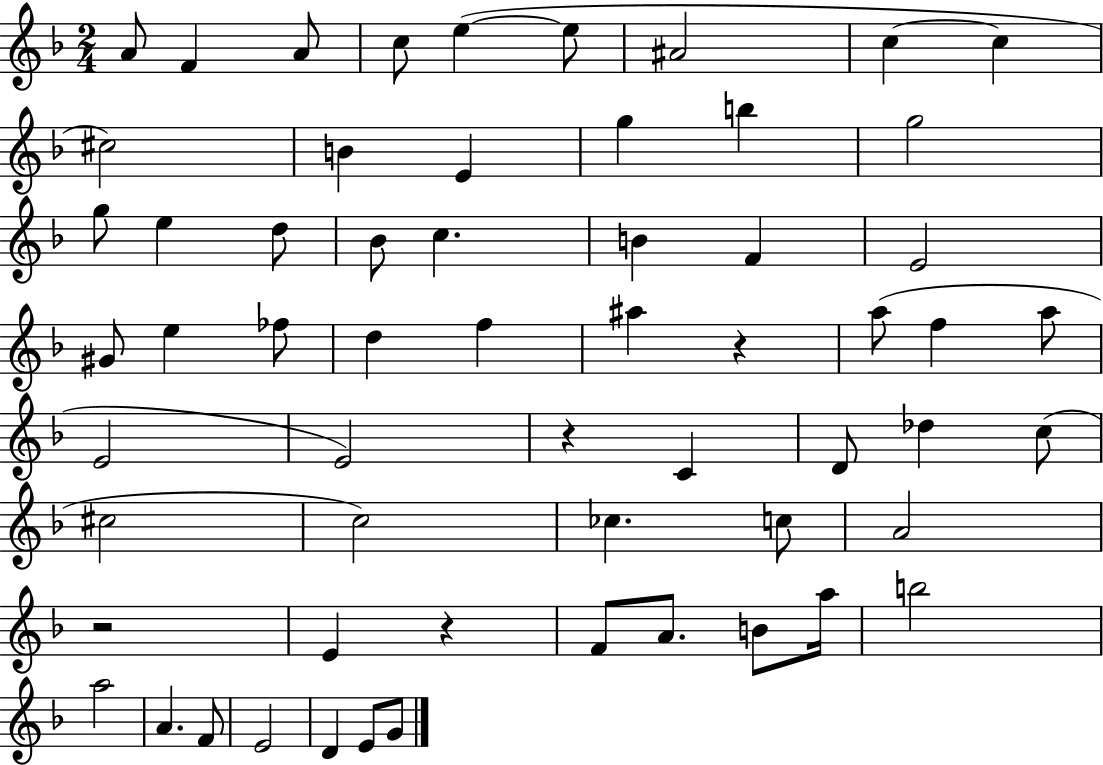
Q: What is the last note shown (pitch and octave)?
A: G4